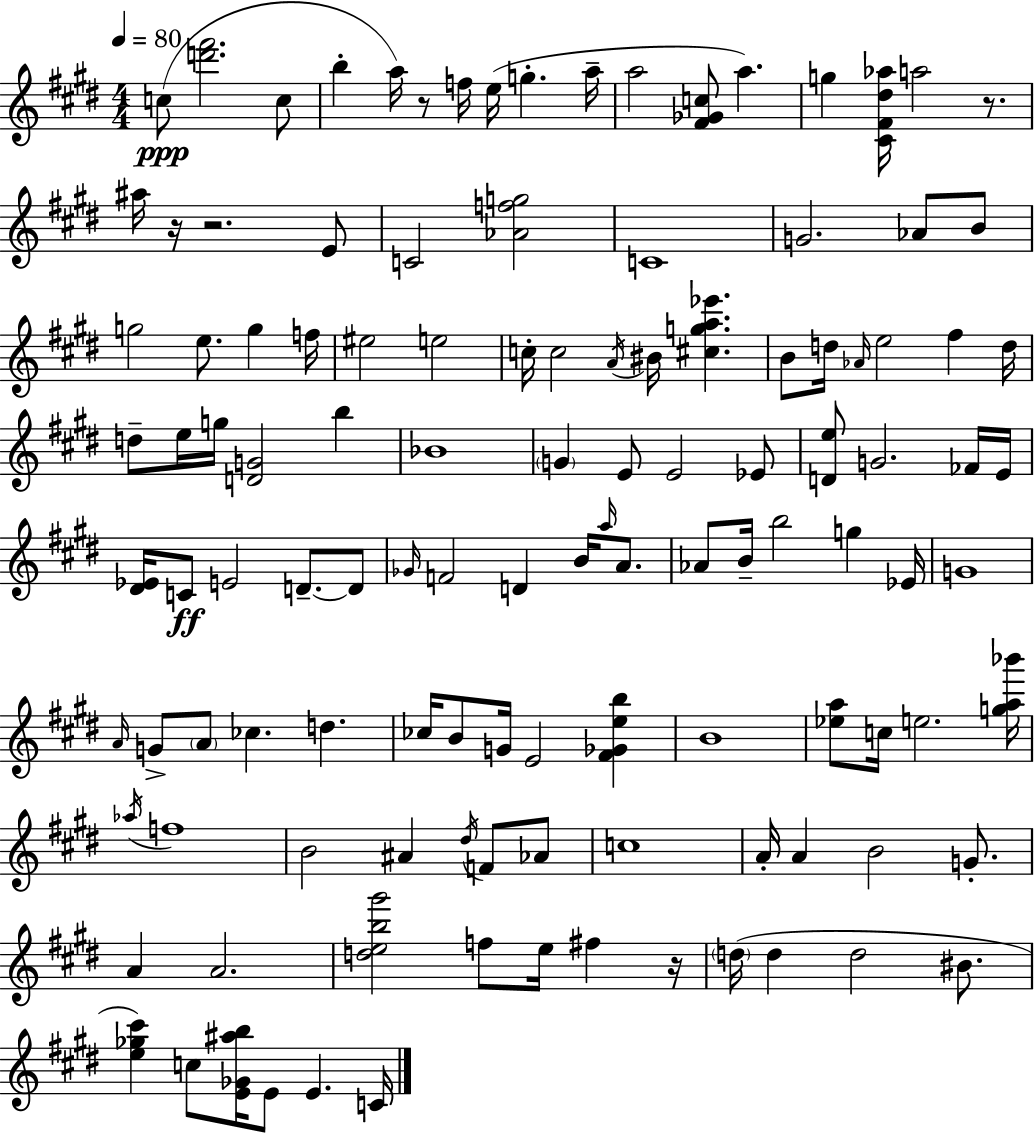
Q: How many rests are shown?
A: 5